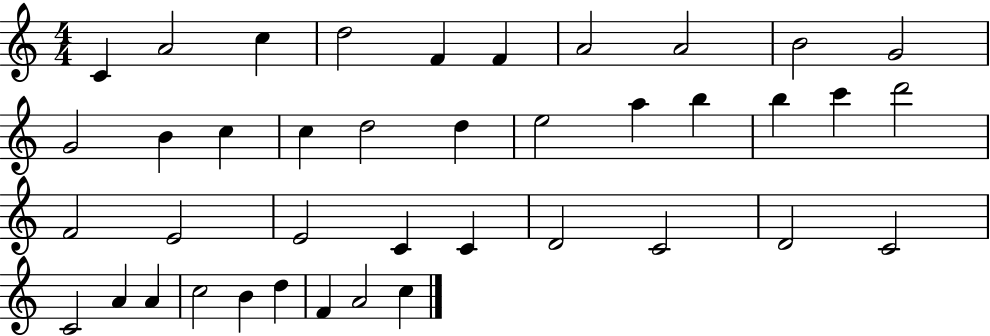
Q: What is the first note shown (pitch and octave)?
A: C4